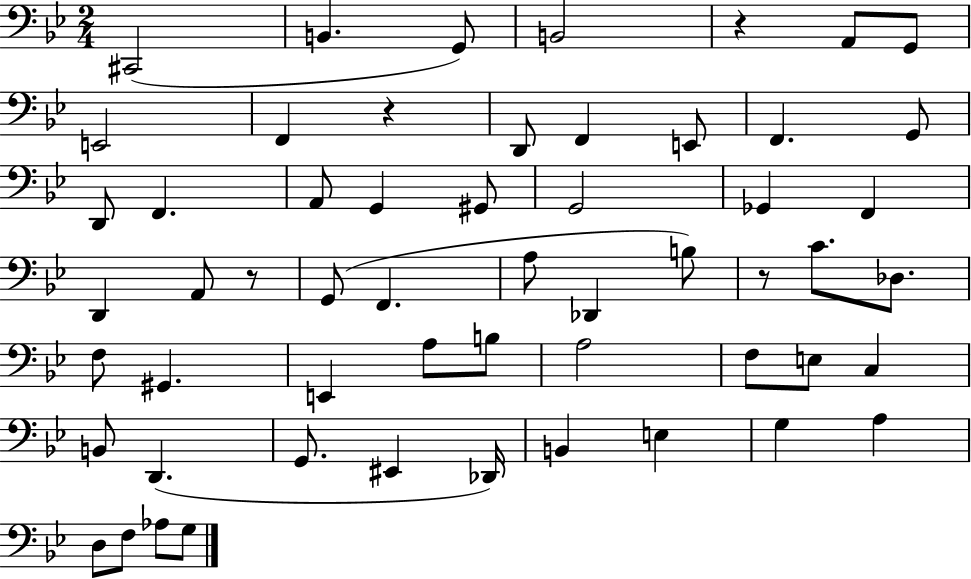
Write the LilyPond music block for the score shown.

{
  \clef bass
  \numericTimeSignature
  \time 2/4
  \key bes \major
  cis,2( | b,4. g,8) | b,2 | r4 a,8 g,8 | \break e,2 | f,4 r4 | d,8 f,4 e,8 | f,4. g,8 | \break d,8 f,4. | a,8 g,4 gis,8 | g,2 | ges,4 f,4 | \break d,4 a,8 r8 | g,8( f,4. | a8 des,4 b8) | r8 c'8. des8. | \break f8 gis,4. | e,4 a8 b8 | a2 | f8 e8 c4 | \break b,8 d,4.( | g,8. eis,4 des,16) | b,4 e4 | g4 a4 | \break d8 f8 aes8 g8 | \bar "|."
}